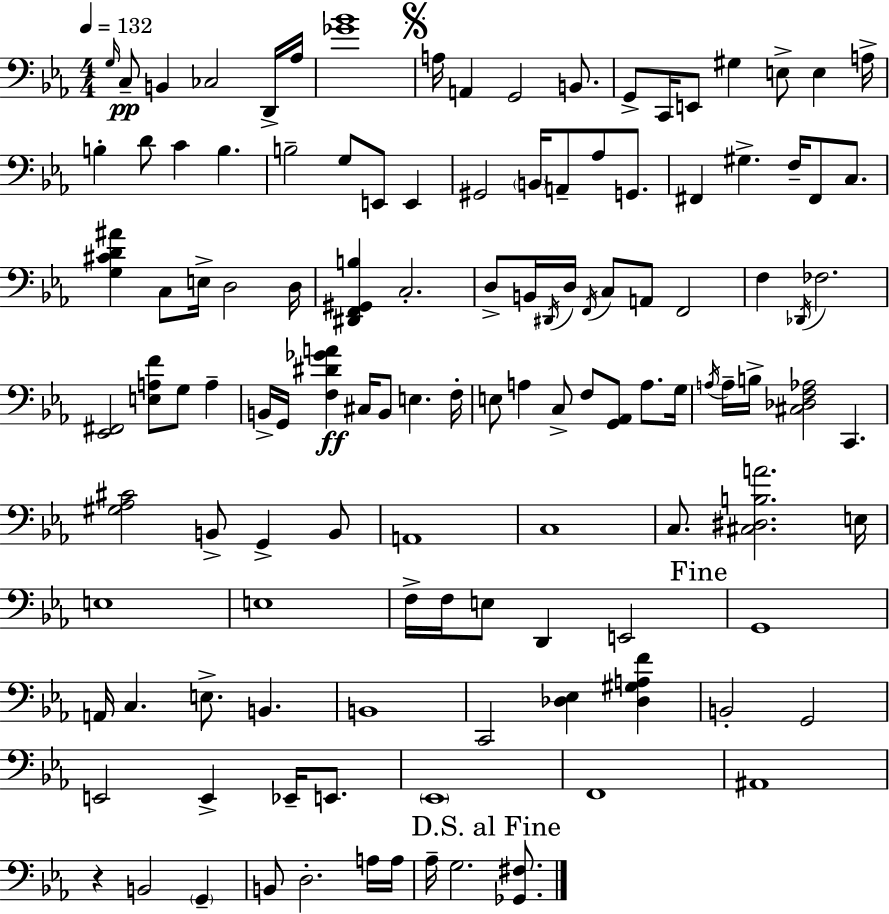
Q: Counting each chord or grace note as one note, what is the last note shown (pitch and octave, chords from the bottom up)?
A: [Gb2,F#3]